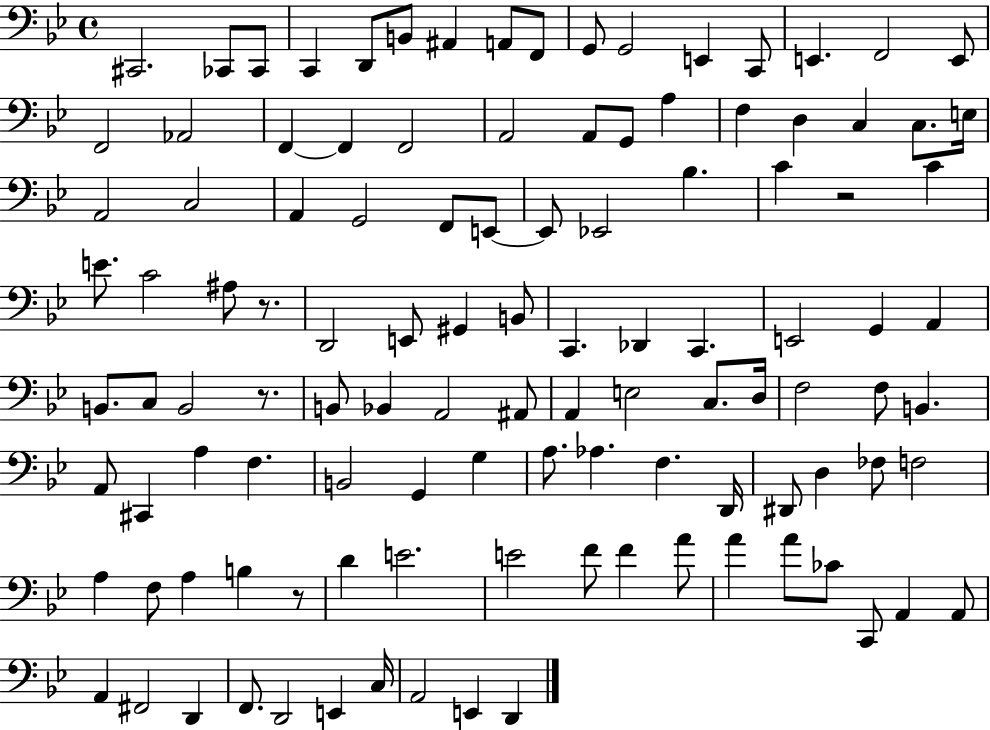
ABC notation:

X:1
T:
M:C
L:1/8
K:Bb clef=bass
^C,,6 _C,, _C,, | C,,2 D,, =B,, ^A,,2 =A,, F,, | G,, G,,4 =E,,2 C,, | =E,,3 F,,4 =E,, |
F,,4 _A,,4 | F,,2- F,,2 F,,4 | A,,4 A,, G,, A,2 | F,2 D,2 C,2 C,3/2 =E,/2 |
A,,4 C,4 | A,,2 G,,4 F,, =E,,- | =E,, _E,,4 B,3 | C2 z4 C2 |
=E3/2 C4 ^A, z3/2 | D,,4 =E,, ^G,,2 =B,, | C,,3 _D,,2 C,,3 | =E,,4 G,,2 A,,2 |
=B,,3/2 C, =B,,4 z3/2 | =B,, _B,,2 A,,4 ^A,, | A,,2 =E,4 C,3/2 D,/2 | F,4 F, =B,,3 |
A,, ^C,,2 A,2 F,3 | =B,,4 G,,2 G,2 | A,3/2 _A,3 F,3 D,,/2 | ^D,, =D,2 _F, =F,4 |
A,2 F, A,2 =B,2 z | D2 =E6 | =E4 F F2 A | A2 A _C =C,, A,,2 A,, |
A,,2 ^F,,4 D,,2 | F,,3/2 D,,4 =E,,2 C,/2 | A,,4 =E,,2 D,,2 |]